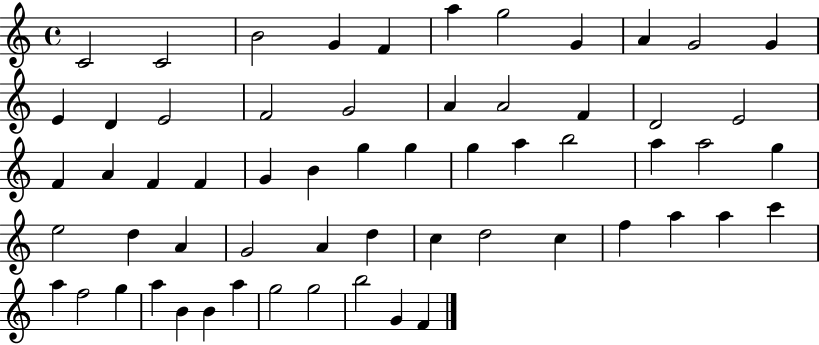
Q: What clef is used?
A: treble